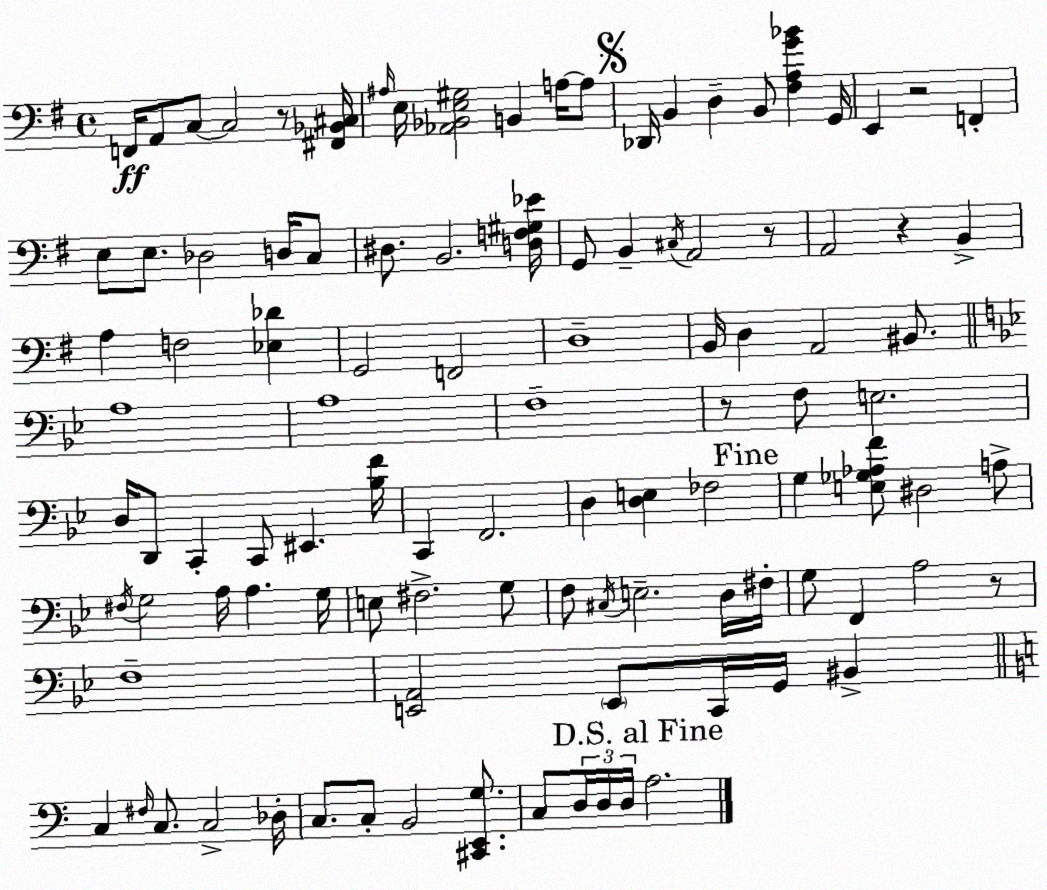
X:1
T:
M:C
L:1/8
K:Em clef=bass
!ff!=F,,/2 A,, C,- C,4 z [^F,,_B,,^C,]/2 | {^A,/2} E,/2 [_A,,_B,,E,^G,]4 =B,,2 =A,/2- =A, !segno!| _D,,/2 B,,2 !tenuto!=D,2 B,, [F,A,G_B]2 G,,/2 | E,,2 z4 .=F,,2 |
E, E,3/2 _D,4 =D,/2 C, | ^D,3/2 B,,6 [=D,=F,^G,_E]/2 | G,, !tenuto!B,,2 {/^C,/2} A,,4 z | A,,4 z2 !accent!B,,2 |
A,2 =F,4 [_E,_D]2 | G,,4 =F,,4 | !tenuto!D,8 | B,,/2 D,2 A,,4 ^B,,3/2 ||
K:Gm clef=bass
A,8 | A,8 | !tenuto!F,8 | z F, =E,6 |
D,/2 D,, .C,,2 C,, ^E,,3 [B,F]/2 | C,,2 F,,6 | D,2 [D,=E,]2 _F,4 "^Fine"| G,2 [=E,_G,_A,F] ^D,4 !accent!=A, |
{/^F,/2} G,4 A,/2 A,3 G,/2 | =E, !accent!^F,6 G, | F, {/^C,/2} !tenuto!=E,6 D,/2 .^F,/2 | G, F,,2 A,4 z |
!tenuto!F,8 | [=E,,A,,]4 =E,, C,,/2 G,,/2 !accent!^B,,2 ||
K:C clef=bass
C,2 {^F,/2} C,3/2 !accent!C,4 ._D,/2 | C,3/2 .C, B,,4 [^C,,E,,G,]3/2 | C, (3D,/2 D,/2 D,/2 A,6 "^D.S. al Fine"|]